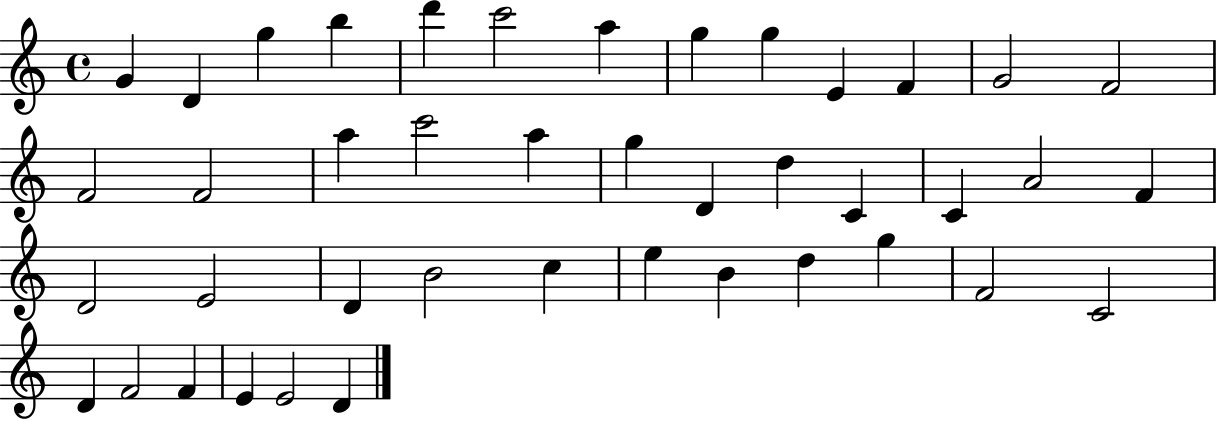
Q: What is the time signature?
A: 4/4